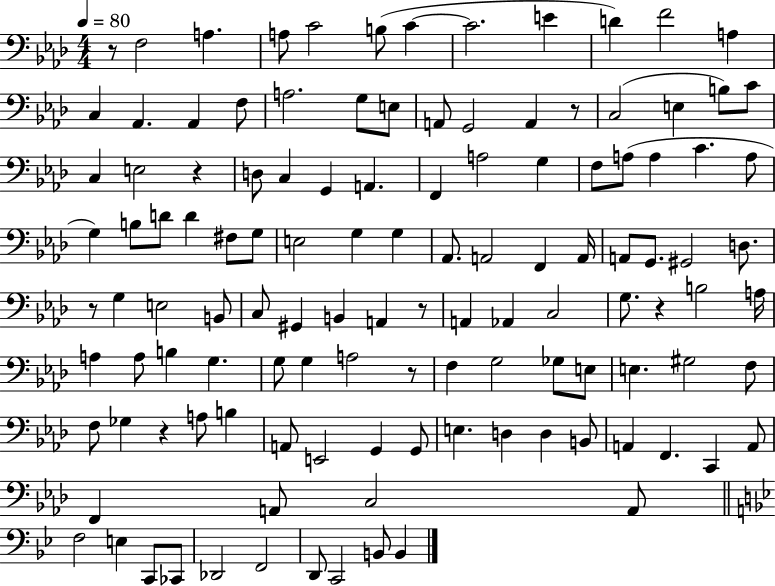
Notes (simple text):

R/e F3/h A3/q. A3/e C4/h B3/e C4/q C4/h. E4/q D4/q F4/h A3/q C3/q Ab2/q. Ab2/q F3/e A3/h. G3/e E3/e A2/e G2/h A2/q R/e C3/h E3/q B3/e C4/e C3/q E3/h R/q D3/e C3/q G2/q A2/q. F2/q A3/h G3/q F3/e A3/e A3/q C4/q. A3/e G3/q B3/e D4/e D4/q F#3/e G3/e E3/h G3/q G3/q Ab2/e. A2/h F2/q A2/s A2/e G2/e. G#2/h D3/e. R/e G3/q E3/h B2/e C3/e G#2/q B2/q A2/q R/e A2/q Ab2/q C3/h G3/e. R/q B3/h A3/s A3/q A3/e B3/q G3/q. G3/e G3/q A3/h R/e F3/q G3/h Gb3/e E3/e E3/q. G#3/h F3/e F3/e Gb3/q R/q A3/e B3/q A2/e E2/h G2/q G2/e E3/q. D3/q D3/q B2/e A2/q F2/q. C2/q A2/e F2/q A2/e C3/h A2/e F3/h E3/q C2/e Cb2/e Db2/h F2/h D2/e C2/h B2/e B2/q